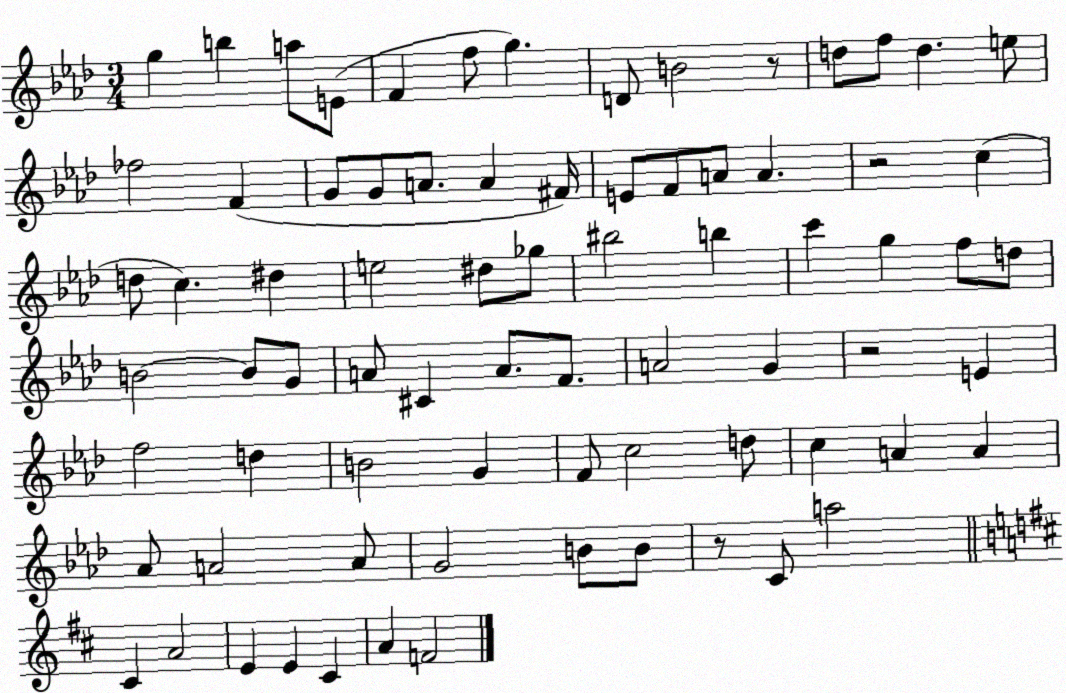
X:1
T:
M:3/4
L:1/8
K:Ab
g2 =b2 =a (=E | F2 f g3) | =D =B4 z | =d f =d3 =e |
_f4 (=F2 | G G =A3/2 =A2 ^F/2) | =E F =A =A3 | z4 (c2 |
=d c3) ^d2 | =e4 ^d _g | ^b4 =b2 | c'2 g2 f =d |
=B4- =B G | =A ^C2 =A3/2 F3/2 | =A4 G2 | z4 =E2 |
f4 =d2 | =B4 G2 | F c4 =d | c2 =A2 =A2 |
A =A4 =A | G4 =B =B | z C =a4 ||
K:D
C2 A4 | E2 E2 C2 | A2 =F4 |]